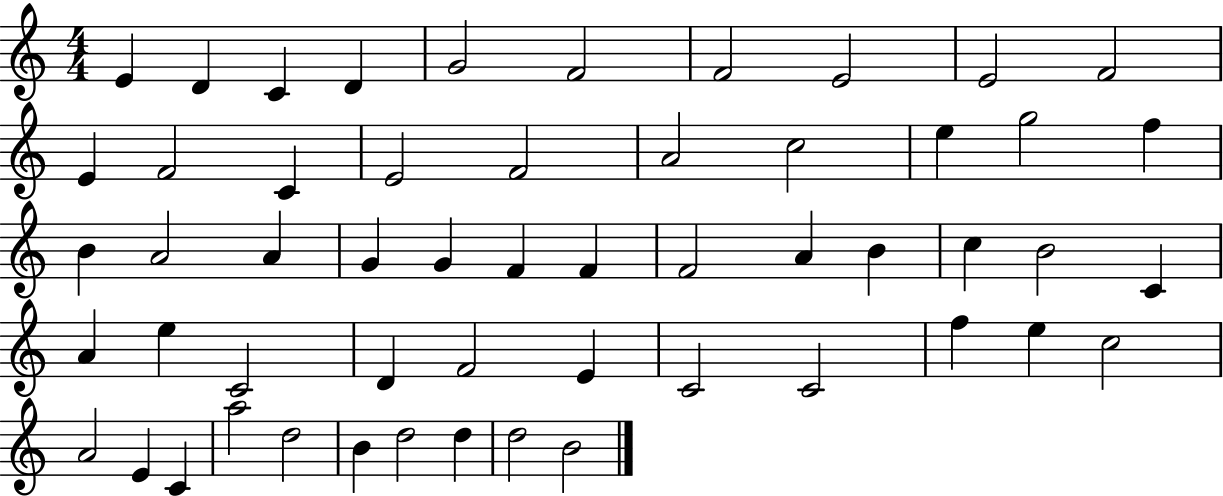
E4/q D4/q C4/q D4/q G4/h F4/h F4/h E4/h E4/h F4/h E4/q F4/h C4/q E4/h F4/h A4/h C5/h E5/q G5/h F5/q B4/q A4/h A4/q G4/q G4/q F4/q F4/q F4/h A4/q B4/q C5/q B4/h C4/q A4/q E5/q C4/h D4/q F4/h E4/q C4/h C4/h F5/q E5/q C5/h A4/h E4/q C4/q A5/h D5/h B4/q D5/h D5/q D5/h B4/h